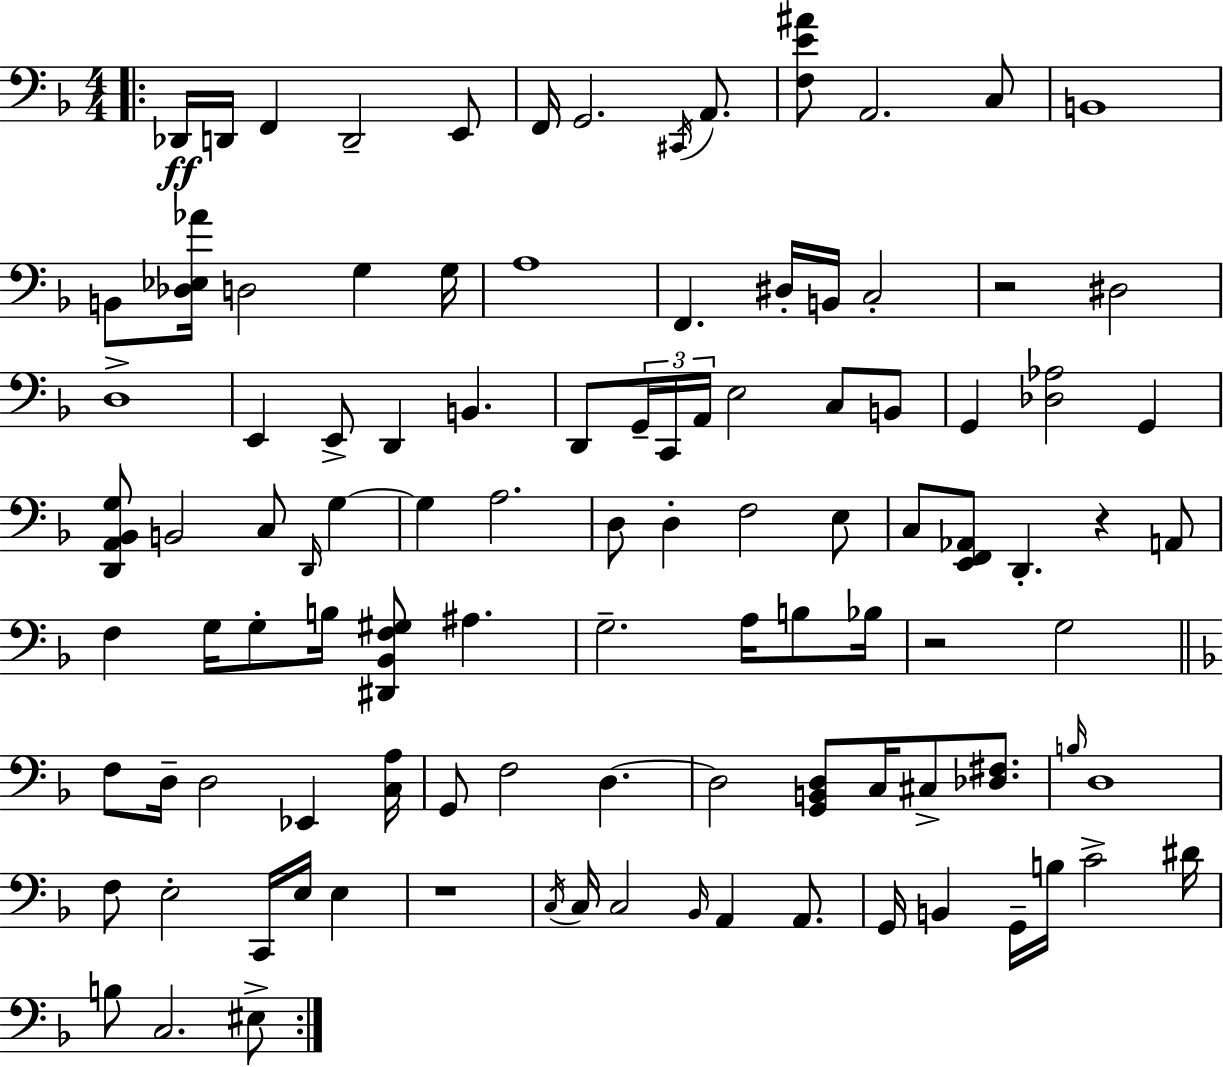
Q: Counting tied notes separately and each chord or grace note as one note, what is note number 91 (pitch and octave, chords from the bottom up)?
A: A2